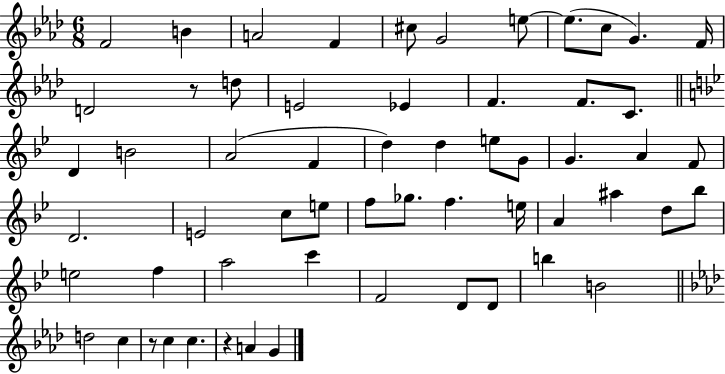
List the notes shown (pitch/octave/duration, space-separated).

F4/h B4/q A4/h F4/q C#5/e G4/h E5/e E5/e. C5/e G4/q. F4/s D4/h R/e D5/e E4/h Eb4/q F4/q. F4/e. C4/e. D4/q B4/h A4/h F4/q D5/q D5/q E5/e G4/e G4/q. A4/q F4/e D4/h. E4/h C5/e E5/e F5/e Gb5/e. F5/q. E5/s A4/q A#5/q D5/e Bb5/e E5/h F5/q A5/h C6/q F4/h D4/e D4/e B5/q B4/h D5/h C5/q R/e C5/q C5/q. R/q A4/q G4/q